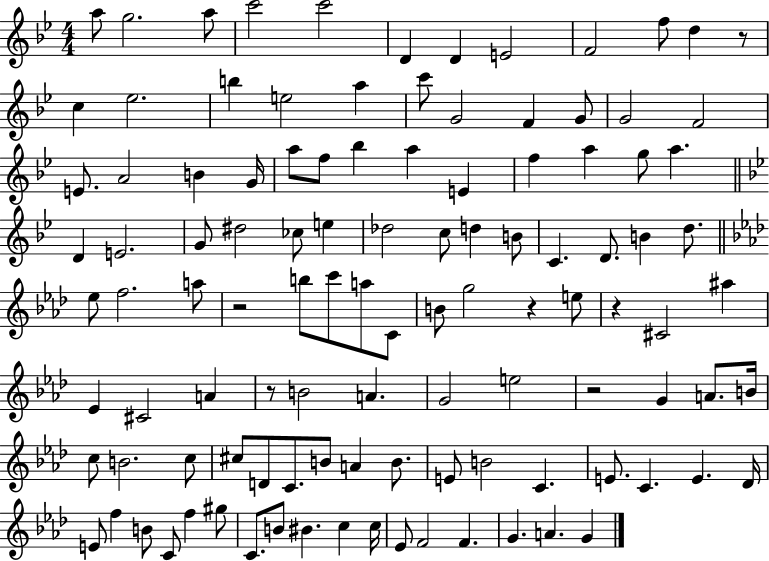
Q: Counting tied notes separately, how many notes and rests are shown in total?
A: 110